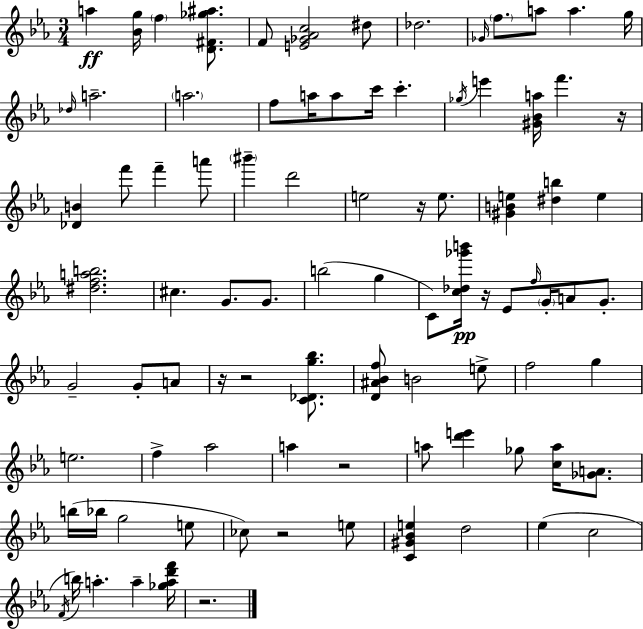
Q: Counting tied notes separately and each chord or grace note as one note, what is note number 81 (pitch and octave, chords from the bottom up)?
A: A5